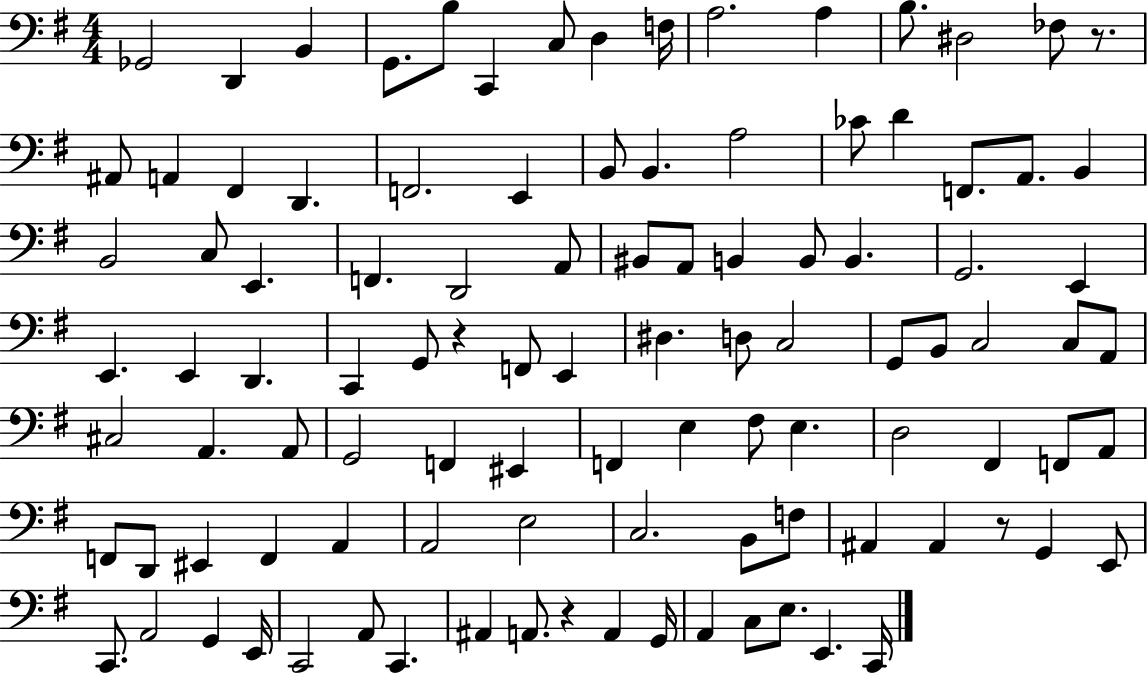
X:1
T:
M:4/4
L:1/8
K:G clef=bass
_G,,4 D,,2 B,,2 | G,,3/2 B, C,,2 C, D,2 =F,/2 | A,6 A,2 | B,3/2 ^D,4 _F, z3/2 |
^A,, =A,,2 F,,2 D,,3 | =F,,6 E,,2 | B,, B,,3 A,4 | _C D2 =F,,3/2 A,,3/2 B,,2 |
B,,4 C, E,,3 | =F,,3 D,,4 A,, | ^B,, A,, =B,,2 =B,, =B,,3 | G,,6 E,,2 |
E,,3 E,,2 D,,3 | C,,2 G,, z2 =F,, E,,2 | ^D,3 =D, C,4 | G,, B,, C,4 C, A,, |
^C,4 A,,3 A,, | G,,4 =F,,2 ^E,,2 | =F,,2 E,2 ^F, E,3 | D,4 F,,2 =F,, A,, |
=F,, D,, ^E,,2 =F,,2 A,,2 | A,,4 E,4 | C,6 B,, =F, | ^A,,2 ^A,,2 z G,,2 E,, |
C,,3/2 A,,4 G,,2 E,,/2 | C,,4 A,, C,,3 | ^A,,2 =A,,3/2 z2 =A,,2 G,,/2 | A,,2 C, E,3/2 E,,3 C,,/2 |]